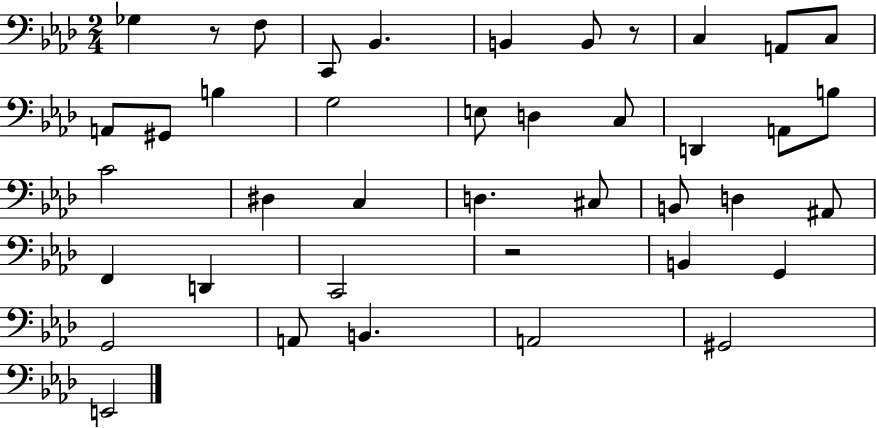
X:1
T:
M:2/4
L:1/8
K:Ab clef=bass
_G,2 z F, | C,, B,,3 | =B,,2 =B,, z | C,2 =A,, C, |
=A,, ^G,, =B,2 | G,4 | =E, =D,2 C, | =D,,2 =A,, =B, |
C4 | ^D,2 C,2 | =D,3 ^C, | =B,, =D,2 ^A,, |
F,,2 =D,,2 | C,,4 | z4 | =B,,2 G,,2 |
G,,4 | =A,, =B,,3 | =A,,4 | ^G,,4 |
=E,,4 |]